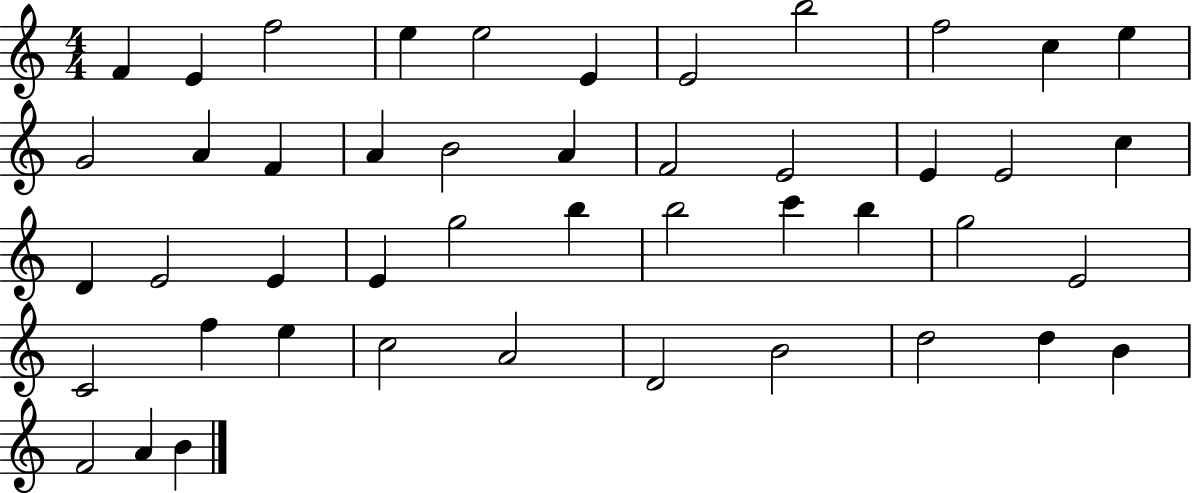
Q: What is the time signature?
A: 4/4